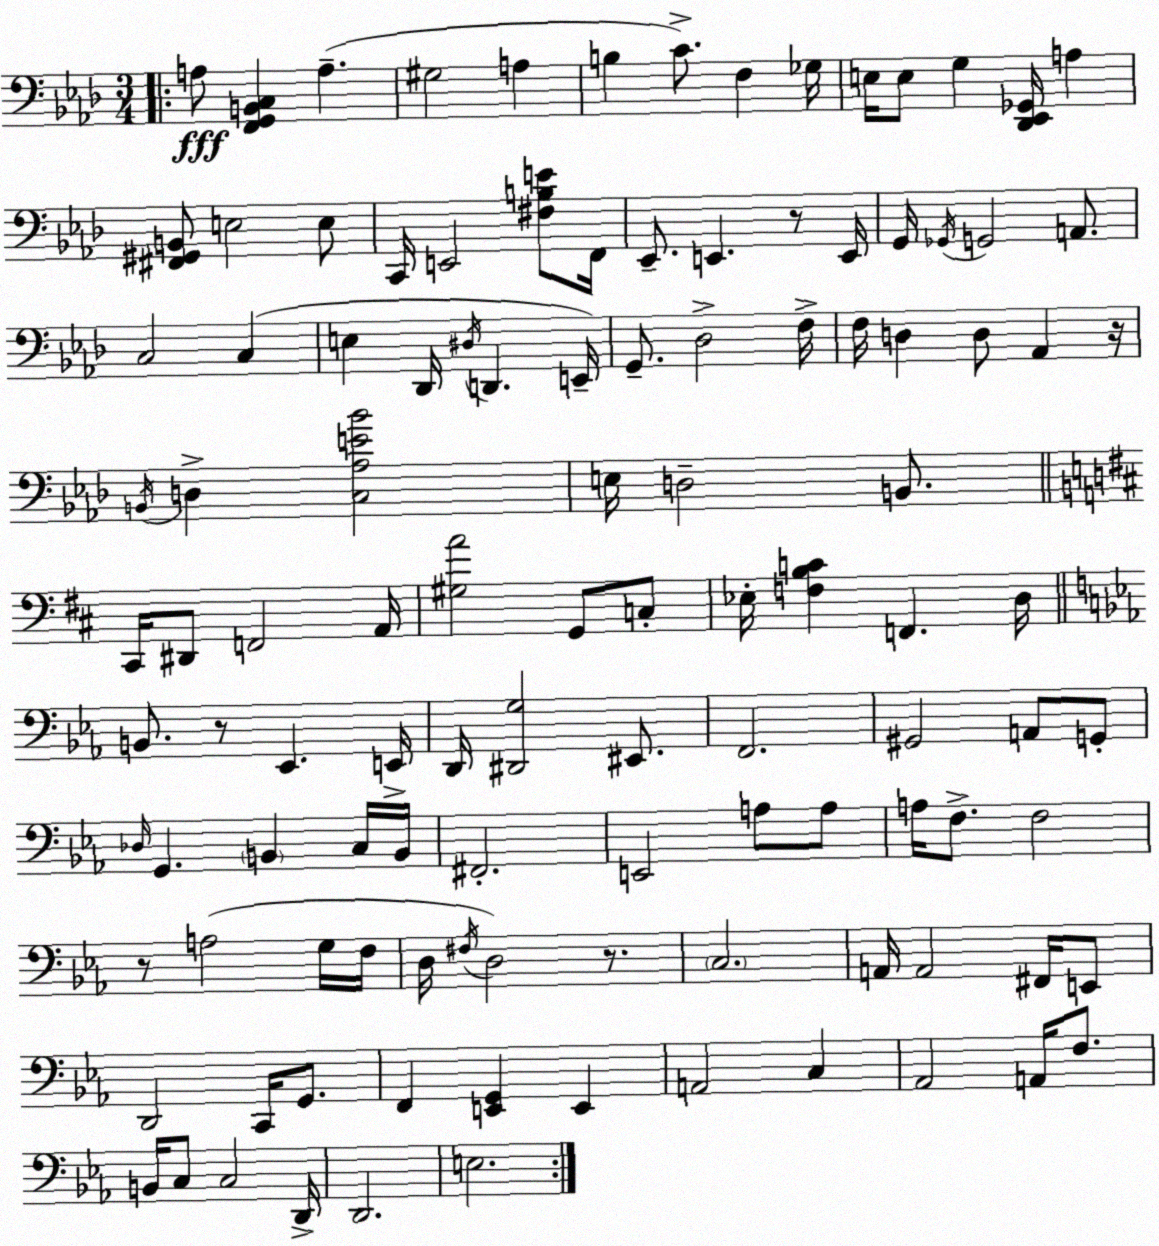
X:1
T:
M:3/4
L:1/8
K:Ab clef=bass
|: !fff!=A, [F,,G,,=B,,C,]2 (!tenuto!=A,3 | ^G,4 =A,2 | =B,2 !accent!C3/2) F,2 _G,/2 | =E,/2 =E, G,2 [D,,_E,,_G,,]/2 =A,2 |
[^F,,^G,,=B,,] =E,4 =E, | C,,/2 =E,,4 [^F,=B,=E] =F,,/2 | !tenuto!E,,3/2 =E,,3 z =E,,/2 | G,,/2 {/_G,,/2} =G,,4 =A,,3/2 |
C,4 (C,2 | =E,2 D,,/2 {/^D,/2} =D,,3 !tenuto!=E,,/2) | !tenuto!G,,3/2 !accent!D,4 !accent!F,/2 | F,/2 =D,2 =D, A,,2 z/2 |
{/=B,,/2} !accent!=D,2 [C,A,=E_B]4 | =E,/2 !tenuto!=D,4 =B,,3/2 ||
K:D clef=bass
C,,/2 ^D,, =F,,4 A,,/2 | [^G,A]4 =G,, .=C, | ._E,/2 [=F,B,=C]2 =F,,3 D,/2 ||
K:Cm clef=bass
=B,,3/2 z E,,3 !accent!=E,,/2 | D,,/2 [^D,,G,]4 ^E,,3/2 | F,,6 | ^G,,4 =A,, .=G,, |
{_D,/2} G,,3 =B,,2 C,/2 =B,,/2 | .^F,,6 | =E,,4 =A, =A, | =A,/2 !accent!F,3/2 F,4 |
z (=A,4 G,/2 F,/2 | D,/2 {/^F,/2} D,4) z3/2 | C,6 | =A,,/2 =A,,4 ^F,,/2 =E,, |
D,,4 C,,/2 G,,3/2 | F,,2 [=E,,G,,]2 =E,,2 | =A,,4 C,2 | A,,4 =A,,/2 F,3/2 |
=B,,/2 C, C,4 !accent!D,,/2 | D,,6 | =E,6 :|